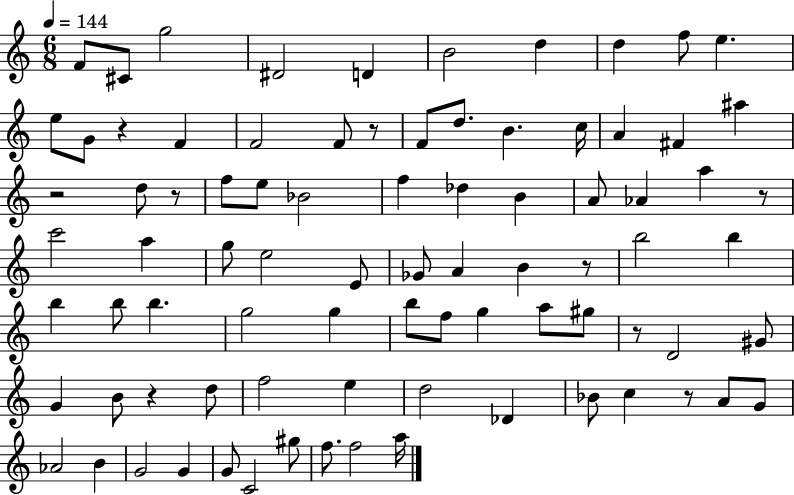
X:1
T:
M:6/8
L:1/8
Q:1/4=144
K:C
F ^C g4 | ^D4 =D2 | B4 d2 | d2 f e3 |
e G z2 F2 | F4 F z | F d3/2 B3 c/2 | A2 ^F2 ^a2 |
z4 d z | f e _B4 | f2 _d2 B2 | A _A2 =a2 z |
c'4 a2 | g e4 E | _G A2 B2 z | b4 b2 |
b2 b b3 | g4 g2 | b f g2 a ^g | z D4 ^G |
G2 B z2 d | f4 e2 | d4 _D2 | _B c2 z A G |
_A4 B2 | G4 G2 | G C4 ^g | f3/2 f4 a/2 |]